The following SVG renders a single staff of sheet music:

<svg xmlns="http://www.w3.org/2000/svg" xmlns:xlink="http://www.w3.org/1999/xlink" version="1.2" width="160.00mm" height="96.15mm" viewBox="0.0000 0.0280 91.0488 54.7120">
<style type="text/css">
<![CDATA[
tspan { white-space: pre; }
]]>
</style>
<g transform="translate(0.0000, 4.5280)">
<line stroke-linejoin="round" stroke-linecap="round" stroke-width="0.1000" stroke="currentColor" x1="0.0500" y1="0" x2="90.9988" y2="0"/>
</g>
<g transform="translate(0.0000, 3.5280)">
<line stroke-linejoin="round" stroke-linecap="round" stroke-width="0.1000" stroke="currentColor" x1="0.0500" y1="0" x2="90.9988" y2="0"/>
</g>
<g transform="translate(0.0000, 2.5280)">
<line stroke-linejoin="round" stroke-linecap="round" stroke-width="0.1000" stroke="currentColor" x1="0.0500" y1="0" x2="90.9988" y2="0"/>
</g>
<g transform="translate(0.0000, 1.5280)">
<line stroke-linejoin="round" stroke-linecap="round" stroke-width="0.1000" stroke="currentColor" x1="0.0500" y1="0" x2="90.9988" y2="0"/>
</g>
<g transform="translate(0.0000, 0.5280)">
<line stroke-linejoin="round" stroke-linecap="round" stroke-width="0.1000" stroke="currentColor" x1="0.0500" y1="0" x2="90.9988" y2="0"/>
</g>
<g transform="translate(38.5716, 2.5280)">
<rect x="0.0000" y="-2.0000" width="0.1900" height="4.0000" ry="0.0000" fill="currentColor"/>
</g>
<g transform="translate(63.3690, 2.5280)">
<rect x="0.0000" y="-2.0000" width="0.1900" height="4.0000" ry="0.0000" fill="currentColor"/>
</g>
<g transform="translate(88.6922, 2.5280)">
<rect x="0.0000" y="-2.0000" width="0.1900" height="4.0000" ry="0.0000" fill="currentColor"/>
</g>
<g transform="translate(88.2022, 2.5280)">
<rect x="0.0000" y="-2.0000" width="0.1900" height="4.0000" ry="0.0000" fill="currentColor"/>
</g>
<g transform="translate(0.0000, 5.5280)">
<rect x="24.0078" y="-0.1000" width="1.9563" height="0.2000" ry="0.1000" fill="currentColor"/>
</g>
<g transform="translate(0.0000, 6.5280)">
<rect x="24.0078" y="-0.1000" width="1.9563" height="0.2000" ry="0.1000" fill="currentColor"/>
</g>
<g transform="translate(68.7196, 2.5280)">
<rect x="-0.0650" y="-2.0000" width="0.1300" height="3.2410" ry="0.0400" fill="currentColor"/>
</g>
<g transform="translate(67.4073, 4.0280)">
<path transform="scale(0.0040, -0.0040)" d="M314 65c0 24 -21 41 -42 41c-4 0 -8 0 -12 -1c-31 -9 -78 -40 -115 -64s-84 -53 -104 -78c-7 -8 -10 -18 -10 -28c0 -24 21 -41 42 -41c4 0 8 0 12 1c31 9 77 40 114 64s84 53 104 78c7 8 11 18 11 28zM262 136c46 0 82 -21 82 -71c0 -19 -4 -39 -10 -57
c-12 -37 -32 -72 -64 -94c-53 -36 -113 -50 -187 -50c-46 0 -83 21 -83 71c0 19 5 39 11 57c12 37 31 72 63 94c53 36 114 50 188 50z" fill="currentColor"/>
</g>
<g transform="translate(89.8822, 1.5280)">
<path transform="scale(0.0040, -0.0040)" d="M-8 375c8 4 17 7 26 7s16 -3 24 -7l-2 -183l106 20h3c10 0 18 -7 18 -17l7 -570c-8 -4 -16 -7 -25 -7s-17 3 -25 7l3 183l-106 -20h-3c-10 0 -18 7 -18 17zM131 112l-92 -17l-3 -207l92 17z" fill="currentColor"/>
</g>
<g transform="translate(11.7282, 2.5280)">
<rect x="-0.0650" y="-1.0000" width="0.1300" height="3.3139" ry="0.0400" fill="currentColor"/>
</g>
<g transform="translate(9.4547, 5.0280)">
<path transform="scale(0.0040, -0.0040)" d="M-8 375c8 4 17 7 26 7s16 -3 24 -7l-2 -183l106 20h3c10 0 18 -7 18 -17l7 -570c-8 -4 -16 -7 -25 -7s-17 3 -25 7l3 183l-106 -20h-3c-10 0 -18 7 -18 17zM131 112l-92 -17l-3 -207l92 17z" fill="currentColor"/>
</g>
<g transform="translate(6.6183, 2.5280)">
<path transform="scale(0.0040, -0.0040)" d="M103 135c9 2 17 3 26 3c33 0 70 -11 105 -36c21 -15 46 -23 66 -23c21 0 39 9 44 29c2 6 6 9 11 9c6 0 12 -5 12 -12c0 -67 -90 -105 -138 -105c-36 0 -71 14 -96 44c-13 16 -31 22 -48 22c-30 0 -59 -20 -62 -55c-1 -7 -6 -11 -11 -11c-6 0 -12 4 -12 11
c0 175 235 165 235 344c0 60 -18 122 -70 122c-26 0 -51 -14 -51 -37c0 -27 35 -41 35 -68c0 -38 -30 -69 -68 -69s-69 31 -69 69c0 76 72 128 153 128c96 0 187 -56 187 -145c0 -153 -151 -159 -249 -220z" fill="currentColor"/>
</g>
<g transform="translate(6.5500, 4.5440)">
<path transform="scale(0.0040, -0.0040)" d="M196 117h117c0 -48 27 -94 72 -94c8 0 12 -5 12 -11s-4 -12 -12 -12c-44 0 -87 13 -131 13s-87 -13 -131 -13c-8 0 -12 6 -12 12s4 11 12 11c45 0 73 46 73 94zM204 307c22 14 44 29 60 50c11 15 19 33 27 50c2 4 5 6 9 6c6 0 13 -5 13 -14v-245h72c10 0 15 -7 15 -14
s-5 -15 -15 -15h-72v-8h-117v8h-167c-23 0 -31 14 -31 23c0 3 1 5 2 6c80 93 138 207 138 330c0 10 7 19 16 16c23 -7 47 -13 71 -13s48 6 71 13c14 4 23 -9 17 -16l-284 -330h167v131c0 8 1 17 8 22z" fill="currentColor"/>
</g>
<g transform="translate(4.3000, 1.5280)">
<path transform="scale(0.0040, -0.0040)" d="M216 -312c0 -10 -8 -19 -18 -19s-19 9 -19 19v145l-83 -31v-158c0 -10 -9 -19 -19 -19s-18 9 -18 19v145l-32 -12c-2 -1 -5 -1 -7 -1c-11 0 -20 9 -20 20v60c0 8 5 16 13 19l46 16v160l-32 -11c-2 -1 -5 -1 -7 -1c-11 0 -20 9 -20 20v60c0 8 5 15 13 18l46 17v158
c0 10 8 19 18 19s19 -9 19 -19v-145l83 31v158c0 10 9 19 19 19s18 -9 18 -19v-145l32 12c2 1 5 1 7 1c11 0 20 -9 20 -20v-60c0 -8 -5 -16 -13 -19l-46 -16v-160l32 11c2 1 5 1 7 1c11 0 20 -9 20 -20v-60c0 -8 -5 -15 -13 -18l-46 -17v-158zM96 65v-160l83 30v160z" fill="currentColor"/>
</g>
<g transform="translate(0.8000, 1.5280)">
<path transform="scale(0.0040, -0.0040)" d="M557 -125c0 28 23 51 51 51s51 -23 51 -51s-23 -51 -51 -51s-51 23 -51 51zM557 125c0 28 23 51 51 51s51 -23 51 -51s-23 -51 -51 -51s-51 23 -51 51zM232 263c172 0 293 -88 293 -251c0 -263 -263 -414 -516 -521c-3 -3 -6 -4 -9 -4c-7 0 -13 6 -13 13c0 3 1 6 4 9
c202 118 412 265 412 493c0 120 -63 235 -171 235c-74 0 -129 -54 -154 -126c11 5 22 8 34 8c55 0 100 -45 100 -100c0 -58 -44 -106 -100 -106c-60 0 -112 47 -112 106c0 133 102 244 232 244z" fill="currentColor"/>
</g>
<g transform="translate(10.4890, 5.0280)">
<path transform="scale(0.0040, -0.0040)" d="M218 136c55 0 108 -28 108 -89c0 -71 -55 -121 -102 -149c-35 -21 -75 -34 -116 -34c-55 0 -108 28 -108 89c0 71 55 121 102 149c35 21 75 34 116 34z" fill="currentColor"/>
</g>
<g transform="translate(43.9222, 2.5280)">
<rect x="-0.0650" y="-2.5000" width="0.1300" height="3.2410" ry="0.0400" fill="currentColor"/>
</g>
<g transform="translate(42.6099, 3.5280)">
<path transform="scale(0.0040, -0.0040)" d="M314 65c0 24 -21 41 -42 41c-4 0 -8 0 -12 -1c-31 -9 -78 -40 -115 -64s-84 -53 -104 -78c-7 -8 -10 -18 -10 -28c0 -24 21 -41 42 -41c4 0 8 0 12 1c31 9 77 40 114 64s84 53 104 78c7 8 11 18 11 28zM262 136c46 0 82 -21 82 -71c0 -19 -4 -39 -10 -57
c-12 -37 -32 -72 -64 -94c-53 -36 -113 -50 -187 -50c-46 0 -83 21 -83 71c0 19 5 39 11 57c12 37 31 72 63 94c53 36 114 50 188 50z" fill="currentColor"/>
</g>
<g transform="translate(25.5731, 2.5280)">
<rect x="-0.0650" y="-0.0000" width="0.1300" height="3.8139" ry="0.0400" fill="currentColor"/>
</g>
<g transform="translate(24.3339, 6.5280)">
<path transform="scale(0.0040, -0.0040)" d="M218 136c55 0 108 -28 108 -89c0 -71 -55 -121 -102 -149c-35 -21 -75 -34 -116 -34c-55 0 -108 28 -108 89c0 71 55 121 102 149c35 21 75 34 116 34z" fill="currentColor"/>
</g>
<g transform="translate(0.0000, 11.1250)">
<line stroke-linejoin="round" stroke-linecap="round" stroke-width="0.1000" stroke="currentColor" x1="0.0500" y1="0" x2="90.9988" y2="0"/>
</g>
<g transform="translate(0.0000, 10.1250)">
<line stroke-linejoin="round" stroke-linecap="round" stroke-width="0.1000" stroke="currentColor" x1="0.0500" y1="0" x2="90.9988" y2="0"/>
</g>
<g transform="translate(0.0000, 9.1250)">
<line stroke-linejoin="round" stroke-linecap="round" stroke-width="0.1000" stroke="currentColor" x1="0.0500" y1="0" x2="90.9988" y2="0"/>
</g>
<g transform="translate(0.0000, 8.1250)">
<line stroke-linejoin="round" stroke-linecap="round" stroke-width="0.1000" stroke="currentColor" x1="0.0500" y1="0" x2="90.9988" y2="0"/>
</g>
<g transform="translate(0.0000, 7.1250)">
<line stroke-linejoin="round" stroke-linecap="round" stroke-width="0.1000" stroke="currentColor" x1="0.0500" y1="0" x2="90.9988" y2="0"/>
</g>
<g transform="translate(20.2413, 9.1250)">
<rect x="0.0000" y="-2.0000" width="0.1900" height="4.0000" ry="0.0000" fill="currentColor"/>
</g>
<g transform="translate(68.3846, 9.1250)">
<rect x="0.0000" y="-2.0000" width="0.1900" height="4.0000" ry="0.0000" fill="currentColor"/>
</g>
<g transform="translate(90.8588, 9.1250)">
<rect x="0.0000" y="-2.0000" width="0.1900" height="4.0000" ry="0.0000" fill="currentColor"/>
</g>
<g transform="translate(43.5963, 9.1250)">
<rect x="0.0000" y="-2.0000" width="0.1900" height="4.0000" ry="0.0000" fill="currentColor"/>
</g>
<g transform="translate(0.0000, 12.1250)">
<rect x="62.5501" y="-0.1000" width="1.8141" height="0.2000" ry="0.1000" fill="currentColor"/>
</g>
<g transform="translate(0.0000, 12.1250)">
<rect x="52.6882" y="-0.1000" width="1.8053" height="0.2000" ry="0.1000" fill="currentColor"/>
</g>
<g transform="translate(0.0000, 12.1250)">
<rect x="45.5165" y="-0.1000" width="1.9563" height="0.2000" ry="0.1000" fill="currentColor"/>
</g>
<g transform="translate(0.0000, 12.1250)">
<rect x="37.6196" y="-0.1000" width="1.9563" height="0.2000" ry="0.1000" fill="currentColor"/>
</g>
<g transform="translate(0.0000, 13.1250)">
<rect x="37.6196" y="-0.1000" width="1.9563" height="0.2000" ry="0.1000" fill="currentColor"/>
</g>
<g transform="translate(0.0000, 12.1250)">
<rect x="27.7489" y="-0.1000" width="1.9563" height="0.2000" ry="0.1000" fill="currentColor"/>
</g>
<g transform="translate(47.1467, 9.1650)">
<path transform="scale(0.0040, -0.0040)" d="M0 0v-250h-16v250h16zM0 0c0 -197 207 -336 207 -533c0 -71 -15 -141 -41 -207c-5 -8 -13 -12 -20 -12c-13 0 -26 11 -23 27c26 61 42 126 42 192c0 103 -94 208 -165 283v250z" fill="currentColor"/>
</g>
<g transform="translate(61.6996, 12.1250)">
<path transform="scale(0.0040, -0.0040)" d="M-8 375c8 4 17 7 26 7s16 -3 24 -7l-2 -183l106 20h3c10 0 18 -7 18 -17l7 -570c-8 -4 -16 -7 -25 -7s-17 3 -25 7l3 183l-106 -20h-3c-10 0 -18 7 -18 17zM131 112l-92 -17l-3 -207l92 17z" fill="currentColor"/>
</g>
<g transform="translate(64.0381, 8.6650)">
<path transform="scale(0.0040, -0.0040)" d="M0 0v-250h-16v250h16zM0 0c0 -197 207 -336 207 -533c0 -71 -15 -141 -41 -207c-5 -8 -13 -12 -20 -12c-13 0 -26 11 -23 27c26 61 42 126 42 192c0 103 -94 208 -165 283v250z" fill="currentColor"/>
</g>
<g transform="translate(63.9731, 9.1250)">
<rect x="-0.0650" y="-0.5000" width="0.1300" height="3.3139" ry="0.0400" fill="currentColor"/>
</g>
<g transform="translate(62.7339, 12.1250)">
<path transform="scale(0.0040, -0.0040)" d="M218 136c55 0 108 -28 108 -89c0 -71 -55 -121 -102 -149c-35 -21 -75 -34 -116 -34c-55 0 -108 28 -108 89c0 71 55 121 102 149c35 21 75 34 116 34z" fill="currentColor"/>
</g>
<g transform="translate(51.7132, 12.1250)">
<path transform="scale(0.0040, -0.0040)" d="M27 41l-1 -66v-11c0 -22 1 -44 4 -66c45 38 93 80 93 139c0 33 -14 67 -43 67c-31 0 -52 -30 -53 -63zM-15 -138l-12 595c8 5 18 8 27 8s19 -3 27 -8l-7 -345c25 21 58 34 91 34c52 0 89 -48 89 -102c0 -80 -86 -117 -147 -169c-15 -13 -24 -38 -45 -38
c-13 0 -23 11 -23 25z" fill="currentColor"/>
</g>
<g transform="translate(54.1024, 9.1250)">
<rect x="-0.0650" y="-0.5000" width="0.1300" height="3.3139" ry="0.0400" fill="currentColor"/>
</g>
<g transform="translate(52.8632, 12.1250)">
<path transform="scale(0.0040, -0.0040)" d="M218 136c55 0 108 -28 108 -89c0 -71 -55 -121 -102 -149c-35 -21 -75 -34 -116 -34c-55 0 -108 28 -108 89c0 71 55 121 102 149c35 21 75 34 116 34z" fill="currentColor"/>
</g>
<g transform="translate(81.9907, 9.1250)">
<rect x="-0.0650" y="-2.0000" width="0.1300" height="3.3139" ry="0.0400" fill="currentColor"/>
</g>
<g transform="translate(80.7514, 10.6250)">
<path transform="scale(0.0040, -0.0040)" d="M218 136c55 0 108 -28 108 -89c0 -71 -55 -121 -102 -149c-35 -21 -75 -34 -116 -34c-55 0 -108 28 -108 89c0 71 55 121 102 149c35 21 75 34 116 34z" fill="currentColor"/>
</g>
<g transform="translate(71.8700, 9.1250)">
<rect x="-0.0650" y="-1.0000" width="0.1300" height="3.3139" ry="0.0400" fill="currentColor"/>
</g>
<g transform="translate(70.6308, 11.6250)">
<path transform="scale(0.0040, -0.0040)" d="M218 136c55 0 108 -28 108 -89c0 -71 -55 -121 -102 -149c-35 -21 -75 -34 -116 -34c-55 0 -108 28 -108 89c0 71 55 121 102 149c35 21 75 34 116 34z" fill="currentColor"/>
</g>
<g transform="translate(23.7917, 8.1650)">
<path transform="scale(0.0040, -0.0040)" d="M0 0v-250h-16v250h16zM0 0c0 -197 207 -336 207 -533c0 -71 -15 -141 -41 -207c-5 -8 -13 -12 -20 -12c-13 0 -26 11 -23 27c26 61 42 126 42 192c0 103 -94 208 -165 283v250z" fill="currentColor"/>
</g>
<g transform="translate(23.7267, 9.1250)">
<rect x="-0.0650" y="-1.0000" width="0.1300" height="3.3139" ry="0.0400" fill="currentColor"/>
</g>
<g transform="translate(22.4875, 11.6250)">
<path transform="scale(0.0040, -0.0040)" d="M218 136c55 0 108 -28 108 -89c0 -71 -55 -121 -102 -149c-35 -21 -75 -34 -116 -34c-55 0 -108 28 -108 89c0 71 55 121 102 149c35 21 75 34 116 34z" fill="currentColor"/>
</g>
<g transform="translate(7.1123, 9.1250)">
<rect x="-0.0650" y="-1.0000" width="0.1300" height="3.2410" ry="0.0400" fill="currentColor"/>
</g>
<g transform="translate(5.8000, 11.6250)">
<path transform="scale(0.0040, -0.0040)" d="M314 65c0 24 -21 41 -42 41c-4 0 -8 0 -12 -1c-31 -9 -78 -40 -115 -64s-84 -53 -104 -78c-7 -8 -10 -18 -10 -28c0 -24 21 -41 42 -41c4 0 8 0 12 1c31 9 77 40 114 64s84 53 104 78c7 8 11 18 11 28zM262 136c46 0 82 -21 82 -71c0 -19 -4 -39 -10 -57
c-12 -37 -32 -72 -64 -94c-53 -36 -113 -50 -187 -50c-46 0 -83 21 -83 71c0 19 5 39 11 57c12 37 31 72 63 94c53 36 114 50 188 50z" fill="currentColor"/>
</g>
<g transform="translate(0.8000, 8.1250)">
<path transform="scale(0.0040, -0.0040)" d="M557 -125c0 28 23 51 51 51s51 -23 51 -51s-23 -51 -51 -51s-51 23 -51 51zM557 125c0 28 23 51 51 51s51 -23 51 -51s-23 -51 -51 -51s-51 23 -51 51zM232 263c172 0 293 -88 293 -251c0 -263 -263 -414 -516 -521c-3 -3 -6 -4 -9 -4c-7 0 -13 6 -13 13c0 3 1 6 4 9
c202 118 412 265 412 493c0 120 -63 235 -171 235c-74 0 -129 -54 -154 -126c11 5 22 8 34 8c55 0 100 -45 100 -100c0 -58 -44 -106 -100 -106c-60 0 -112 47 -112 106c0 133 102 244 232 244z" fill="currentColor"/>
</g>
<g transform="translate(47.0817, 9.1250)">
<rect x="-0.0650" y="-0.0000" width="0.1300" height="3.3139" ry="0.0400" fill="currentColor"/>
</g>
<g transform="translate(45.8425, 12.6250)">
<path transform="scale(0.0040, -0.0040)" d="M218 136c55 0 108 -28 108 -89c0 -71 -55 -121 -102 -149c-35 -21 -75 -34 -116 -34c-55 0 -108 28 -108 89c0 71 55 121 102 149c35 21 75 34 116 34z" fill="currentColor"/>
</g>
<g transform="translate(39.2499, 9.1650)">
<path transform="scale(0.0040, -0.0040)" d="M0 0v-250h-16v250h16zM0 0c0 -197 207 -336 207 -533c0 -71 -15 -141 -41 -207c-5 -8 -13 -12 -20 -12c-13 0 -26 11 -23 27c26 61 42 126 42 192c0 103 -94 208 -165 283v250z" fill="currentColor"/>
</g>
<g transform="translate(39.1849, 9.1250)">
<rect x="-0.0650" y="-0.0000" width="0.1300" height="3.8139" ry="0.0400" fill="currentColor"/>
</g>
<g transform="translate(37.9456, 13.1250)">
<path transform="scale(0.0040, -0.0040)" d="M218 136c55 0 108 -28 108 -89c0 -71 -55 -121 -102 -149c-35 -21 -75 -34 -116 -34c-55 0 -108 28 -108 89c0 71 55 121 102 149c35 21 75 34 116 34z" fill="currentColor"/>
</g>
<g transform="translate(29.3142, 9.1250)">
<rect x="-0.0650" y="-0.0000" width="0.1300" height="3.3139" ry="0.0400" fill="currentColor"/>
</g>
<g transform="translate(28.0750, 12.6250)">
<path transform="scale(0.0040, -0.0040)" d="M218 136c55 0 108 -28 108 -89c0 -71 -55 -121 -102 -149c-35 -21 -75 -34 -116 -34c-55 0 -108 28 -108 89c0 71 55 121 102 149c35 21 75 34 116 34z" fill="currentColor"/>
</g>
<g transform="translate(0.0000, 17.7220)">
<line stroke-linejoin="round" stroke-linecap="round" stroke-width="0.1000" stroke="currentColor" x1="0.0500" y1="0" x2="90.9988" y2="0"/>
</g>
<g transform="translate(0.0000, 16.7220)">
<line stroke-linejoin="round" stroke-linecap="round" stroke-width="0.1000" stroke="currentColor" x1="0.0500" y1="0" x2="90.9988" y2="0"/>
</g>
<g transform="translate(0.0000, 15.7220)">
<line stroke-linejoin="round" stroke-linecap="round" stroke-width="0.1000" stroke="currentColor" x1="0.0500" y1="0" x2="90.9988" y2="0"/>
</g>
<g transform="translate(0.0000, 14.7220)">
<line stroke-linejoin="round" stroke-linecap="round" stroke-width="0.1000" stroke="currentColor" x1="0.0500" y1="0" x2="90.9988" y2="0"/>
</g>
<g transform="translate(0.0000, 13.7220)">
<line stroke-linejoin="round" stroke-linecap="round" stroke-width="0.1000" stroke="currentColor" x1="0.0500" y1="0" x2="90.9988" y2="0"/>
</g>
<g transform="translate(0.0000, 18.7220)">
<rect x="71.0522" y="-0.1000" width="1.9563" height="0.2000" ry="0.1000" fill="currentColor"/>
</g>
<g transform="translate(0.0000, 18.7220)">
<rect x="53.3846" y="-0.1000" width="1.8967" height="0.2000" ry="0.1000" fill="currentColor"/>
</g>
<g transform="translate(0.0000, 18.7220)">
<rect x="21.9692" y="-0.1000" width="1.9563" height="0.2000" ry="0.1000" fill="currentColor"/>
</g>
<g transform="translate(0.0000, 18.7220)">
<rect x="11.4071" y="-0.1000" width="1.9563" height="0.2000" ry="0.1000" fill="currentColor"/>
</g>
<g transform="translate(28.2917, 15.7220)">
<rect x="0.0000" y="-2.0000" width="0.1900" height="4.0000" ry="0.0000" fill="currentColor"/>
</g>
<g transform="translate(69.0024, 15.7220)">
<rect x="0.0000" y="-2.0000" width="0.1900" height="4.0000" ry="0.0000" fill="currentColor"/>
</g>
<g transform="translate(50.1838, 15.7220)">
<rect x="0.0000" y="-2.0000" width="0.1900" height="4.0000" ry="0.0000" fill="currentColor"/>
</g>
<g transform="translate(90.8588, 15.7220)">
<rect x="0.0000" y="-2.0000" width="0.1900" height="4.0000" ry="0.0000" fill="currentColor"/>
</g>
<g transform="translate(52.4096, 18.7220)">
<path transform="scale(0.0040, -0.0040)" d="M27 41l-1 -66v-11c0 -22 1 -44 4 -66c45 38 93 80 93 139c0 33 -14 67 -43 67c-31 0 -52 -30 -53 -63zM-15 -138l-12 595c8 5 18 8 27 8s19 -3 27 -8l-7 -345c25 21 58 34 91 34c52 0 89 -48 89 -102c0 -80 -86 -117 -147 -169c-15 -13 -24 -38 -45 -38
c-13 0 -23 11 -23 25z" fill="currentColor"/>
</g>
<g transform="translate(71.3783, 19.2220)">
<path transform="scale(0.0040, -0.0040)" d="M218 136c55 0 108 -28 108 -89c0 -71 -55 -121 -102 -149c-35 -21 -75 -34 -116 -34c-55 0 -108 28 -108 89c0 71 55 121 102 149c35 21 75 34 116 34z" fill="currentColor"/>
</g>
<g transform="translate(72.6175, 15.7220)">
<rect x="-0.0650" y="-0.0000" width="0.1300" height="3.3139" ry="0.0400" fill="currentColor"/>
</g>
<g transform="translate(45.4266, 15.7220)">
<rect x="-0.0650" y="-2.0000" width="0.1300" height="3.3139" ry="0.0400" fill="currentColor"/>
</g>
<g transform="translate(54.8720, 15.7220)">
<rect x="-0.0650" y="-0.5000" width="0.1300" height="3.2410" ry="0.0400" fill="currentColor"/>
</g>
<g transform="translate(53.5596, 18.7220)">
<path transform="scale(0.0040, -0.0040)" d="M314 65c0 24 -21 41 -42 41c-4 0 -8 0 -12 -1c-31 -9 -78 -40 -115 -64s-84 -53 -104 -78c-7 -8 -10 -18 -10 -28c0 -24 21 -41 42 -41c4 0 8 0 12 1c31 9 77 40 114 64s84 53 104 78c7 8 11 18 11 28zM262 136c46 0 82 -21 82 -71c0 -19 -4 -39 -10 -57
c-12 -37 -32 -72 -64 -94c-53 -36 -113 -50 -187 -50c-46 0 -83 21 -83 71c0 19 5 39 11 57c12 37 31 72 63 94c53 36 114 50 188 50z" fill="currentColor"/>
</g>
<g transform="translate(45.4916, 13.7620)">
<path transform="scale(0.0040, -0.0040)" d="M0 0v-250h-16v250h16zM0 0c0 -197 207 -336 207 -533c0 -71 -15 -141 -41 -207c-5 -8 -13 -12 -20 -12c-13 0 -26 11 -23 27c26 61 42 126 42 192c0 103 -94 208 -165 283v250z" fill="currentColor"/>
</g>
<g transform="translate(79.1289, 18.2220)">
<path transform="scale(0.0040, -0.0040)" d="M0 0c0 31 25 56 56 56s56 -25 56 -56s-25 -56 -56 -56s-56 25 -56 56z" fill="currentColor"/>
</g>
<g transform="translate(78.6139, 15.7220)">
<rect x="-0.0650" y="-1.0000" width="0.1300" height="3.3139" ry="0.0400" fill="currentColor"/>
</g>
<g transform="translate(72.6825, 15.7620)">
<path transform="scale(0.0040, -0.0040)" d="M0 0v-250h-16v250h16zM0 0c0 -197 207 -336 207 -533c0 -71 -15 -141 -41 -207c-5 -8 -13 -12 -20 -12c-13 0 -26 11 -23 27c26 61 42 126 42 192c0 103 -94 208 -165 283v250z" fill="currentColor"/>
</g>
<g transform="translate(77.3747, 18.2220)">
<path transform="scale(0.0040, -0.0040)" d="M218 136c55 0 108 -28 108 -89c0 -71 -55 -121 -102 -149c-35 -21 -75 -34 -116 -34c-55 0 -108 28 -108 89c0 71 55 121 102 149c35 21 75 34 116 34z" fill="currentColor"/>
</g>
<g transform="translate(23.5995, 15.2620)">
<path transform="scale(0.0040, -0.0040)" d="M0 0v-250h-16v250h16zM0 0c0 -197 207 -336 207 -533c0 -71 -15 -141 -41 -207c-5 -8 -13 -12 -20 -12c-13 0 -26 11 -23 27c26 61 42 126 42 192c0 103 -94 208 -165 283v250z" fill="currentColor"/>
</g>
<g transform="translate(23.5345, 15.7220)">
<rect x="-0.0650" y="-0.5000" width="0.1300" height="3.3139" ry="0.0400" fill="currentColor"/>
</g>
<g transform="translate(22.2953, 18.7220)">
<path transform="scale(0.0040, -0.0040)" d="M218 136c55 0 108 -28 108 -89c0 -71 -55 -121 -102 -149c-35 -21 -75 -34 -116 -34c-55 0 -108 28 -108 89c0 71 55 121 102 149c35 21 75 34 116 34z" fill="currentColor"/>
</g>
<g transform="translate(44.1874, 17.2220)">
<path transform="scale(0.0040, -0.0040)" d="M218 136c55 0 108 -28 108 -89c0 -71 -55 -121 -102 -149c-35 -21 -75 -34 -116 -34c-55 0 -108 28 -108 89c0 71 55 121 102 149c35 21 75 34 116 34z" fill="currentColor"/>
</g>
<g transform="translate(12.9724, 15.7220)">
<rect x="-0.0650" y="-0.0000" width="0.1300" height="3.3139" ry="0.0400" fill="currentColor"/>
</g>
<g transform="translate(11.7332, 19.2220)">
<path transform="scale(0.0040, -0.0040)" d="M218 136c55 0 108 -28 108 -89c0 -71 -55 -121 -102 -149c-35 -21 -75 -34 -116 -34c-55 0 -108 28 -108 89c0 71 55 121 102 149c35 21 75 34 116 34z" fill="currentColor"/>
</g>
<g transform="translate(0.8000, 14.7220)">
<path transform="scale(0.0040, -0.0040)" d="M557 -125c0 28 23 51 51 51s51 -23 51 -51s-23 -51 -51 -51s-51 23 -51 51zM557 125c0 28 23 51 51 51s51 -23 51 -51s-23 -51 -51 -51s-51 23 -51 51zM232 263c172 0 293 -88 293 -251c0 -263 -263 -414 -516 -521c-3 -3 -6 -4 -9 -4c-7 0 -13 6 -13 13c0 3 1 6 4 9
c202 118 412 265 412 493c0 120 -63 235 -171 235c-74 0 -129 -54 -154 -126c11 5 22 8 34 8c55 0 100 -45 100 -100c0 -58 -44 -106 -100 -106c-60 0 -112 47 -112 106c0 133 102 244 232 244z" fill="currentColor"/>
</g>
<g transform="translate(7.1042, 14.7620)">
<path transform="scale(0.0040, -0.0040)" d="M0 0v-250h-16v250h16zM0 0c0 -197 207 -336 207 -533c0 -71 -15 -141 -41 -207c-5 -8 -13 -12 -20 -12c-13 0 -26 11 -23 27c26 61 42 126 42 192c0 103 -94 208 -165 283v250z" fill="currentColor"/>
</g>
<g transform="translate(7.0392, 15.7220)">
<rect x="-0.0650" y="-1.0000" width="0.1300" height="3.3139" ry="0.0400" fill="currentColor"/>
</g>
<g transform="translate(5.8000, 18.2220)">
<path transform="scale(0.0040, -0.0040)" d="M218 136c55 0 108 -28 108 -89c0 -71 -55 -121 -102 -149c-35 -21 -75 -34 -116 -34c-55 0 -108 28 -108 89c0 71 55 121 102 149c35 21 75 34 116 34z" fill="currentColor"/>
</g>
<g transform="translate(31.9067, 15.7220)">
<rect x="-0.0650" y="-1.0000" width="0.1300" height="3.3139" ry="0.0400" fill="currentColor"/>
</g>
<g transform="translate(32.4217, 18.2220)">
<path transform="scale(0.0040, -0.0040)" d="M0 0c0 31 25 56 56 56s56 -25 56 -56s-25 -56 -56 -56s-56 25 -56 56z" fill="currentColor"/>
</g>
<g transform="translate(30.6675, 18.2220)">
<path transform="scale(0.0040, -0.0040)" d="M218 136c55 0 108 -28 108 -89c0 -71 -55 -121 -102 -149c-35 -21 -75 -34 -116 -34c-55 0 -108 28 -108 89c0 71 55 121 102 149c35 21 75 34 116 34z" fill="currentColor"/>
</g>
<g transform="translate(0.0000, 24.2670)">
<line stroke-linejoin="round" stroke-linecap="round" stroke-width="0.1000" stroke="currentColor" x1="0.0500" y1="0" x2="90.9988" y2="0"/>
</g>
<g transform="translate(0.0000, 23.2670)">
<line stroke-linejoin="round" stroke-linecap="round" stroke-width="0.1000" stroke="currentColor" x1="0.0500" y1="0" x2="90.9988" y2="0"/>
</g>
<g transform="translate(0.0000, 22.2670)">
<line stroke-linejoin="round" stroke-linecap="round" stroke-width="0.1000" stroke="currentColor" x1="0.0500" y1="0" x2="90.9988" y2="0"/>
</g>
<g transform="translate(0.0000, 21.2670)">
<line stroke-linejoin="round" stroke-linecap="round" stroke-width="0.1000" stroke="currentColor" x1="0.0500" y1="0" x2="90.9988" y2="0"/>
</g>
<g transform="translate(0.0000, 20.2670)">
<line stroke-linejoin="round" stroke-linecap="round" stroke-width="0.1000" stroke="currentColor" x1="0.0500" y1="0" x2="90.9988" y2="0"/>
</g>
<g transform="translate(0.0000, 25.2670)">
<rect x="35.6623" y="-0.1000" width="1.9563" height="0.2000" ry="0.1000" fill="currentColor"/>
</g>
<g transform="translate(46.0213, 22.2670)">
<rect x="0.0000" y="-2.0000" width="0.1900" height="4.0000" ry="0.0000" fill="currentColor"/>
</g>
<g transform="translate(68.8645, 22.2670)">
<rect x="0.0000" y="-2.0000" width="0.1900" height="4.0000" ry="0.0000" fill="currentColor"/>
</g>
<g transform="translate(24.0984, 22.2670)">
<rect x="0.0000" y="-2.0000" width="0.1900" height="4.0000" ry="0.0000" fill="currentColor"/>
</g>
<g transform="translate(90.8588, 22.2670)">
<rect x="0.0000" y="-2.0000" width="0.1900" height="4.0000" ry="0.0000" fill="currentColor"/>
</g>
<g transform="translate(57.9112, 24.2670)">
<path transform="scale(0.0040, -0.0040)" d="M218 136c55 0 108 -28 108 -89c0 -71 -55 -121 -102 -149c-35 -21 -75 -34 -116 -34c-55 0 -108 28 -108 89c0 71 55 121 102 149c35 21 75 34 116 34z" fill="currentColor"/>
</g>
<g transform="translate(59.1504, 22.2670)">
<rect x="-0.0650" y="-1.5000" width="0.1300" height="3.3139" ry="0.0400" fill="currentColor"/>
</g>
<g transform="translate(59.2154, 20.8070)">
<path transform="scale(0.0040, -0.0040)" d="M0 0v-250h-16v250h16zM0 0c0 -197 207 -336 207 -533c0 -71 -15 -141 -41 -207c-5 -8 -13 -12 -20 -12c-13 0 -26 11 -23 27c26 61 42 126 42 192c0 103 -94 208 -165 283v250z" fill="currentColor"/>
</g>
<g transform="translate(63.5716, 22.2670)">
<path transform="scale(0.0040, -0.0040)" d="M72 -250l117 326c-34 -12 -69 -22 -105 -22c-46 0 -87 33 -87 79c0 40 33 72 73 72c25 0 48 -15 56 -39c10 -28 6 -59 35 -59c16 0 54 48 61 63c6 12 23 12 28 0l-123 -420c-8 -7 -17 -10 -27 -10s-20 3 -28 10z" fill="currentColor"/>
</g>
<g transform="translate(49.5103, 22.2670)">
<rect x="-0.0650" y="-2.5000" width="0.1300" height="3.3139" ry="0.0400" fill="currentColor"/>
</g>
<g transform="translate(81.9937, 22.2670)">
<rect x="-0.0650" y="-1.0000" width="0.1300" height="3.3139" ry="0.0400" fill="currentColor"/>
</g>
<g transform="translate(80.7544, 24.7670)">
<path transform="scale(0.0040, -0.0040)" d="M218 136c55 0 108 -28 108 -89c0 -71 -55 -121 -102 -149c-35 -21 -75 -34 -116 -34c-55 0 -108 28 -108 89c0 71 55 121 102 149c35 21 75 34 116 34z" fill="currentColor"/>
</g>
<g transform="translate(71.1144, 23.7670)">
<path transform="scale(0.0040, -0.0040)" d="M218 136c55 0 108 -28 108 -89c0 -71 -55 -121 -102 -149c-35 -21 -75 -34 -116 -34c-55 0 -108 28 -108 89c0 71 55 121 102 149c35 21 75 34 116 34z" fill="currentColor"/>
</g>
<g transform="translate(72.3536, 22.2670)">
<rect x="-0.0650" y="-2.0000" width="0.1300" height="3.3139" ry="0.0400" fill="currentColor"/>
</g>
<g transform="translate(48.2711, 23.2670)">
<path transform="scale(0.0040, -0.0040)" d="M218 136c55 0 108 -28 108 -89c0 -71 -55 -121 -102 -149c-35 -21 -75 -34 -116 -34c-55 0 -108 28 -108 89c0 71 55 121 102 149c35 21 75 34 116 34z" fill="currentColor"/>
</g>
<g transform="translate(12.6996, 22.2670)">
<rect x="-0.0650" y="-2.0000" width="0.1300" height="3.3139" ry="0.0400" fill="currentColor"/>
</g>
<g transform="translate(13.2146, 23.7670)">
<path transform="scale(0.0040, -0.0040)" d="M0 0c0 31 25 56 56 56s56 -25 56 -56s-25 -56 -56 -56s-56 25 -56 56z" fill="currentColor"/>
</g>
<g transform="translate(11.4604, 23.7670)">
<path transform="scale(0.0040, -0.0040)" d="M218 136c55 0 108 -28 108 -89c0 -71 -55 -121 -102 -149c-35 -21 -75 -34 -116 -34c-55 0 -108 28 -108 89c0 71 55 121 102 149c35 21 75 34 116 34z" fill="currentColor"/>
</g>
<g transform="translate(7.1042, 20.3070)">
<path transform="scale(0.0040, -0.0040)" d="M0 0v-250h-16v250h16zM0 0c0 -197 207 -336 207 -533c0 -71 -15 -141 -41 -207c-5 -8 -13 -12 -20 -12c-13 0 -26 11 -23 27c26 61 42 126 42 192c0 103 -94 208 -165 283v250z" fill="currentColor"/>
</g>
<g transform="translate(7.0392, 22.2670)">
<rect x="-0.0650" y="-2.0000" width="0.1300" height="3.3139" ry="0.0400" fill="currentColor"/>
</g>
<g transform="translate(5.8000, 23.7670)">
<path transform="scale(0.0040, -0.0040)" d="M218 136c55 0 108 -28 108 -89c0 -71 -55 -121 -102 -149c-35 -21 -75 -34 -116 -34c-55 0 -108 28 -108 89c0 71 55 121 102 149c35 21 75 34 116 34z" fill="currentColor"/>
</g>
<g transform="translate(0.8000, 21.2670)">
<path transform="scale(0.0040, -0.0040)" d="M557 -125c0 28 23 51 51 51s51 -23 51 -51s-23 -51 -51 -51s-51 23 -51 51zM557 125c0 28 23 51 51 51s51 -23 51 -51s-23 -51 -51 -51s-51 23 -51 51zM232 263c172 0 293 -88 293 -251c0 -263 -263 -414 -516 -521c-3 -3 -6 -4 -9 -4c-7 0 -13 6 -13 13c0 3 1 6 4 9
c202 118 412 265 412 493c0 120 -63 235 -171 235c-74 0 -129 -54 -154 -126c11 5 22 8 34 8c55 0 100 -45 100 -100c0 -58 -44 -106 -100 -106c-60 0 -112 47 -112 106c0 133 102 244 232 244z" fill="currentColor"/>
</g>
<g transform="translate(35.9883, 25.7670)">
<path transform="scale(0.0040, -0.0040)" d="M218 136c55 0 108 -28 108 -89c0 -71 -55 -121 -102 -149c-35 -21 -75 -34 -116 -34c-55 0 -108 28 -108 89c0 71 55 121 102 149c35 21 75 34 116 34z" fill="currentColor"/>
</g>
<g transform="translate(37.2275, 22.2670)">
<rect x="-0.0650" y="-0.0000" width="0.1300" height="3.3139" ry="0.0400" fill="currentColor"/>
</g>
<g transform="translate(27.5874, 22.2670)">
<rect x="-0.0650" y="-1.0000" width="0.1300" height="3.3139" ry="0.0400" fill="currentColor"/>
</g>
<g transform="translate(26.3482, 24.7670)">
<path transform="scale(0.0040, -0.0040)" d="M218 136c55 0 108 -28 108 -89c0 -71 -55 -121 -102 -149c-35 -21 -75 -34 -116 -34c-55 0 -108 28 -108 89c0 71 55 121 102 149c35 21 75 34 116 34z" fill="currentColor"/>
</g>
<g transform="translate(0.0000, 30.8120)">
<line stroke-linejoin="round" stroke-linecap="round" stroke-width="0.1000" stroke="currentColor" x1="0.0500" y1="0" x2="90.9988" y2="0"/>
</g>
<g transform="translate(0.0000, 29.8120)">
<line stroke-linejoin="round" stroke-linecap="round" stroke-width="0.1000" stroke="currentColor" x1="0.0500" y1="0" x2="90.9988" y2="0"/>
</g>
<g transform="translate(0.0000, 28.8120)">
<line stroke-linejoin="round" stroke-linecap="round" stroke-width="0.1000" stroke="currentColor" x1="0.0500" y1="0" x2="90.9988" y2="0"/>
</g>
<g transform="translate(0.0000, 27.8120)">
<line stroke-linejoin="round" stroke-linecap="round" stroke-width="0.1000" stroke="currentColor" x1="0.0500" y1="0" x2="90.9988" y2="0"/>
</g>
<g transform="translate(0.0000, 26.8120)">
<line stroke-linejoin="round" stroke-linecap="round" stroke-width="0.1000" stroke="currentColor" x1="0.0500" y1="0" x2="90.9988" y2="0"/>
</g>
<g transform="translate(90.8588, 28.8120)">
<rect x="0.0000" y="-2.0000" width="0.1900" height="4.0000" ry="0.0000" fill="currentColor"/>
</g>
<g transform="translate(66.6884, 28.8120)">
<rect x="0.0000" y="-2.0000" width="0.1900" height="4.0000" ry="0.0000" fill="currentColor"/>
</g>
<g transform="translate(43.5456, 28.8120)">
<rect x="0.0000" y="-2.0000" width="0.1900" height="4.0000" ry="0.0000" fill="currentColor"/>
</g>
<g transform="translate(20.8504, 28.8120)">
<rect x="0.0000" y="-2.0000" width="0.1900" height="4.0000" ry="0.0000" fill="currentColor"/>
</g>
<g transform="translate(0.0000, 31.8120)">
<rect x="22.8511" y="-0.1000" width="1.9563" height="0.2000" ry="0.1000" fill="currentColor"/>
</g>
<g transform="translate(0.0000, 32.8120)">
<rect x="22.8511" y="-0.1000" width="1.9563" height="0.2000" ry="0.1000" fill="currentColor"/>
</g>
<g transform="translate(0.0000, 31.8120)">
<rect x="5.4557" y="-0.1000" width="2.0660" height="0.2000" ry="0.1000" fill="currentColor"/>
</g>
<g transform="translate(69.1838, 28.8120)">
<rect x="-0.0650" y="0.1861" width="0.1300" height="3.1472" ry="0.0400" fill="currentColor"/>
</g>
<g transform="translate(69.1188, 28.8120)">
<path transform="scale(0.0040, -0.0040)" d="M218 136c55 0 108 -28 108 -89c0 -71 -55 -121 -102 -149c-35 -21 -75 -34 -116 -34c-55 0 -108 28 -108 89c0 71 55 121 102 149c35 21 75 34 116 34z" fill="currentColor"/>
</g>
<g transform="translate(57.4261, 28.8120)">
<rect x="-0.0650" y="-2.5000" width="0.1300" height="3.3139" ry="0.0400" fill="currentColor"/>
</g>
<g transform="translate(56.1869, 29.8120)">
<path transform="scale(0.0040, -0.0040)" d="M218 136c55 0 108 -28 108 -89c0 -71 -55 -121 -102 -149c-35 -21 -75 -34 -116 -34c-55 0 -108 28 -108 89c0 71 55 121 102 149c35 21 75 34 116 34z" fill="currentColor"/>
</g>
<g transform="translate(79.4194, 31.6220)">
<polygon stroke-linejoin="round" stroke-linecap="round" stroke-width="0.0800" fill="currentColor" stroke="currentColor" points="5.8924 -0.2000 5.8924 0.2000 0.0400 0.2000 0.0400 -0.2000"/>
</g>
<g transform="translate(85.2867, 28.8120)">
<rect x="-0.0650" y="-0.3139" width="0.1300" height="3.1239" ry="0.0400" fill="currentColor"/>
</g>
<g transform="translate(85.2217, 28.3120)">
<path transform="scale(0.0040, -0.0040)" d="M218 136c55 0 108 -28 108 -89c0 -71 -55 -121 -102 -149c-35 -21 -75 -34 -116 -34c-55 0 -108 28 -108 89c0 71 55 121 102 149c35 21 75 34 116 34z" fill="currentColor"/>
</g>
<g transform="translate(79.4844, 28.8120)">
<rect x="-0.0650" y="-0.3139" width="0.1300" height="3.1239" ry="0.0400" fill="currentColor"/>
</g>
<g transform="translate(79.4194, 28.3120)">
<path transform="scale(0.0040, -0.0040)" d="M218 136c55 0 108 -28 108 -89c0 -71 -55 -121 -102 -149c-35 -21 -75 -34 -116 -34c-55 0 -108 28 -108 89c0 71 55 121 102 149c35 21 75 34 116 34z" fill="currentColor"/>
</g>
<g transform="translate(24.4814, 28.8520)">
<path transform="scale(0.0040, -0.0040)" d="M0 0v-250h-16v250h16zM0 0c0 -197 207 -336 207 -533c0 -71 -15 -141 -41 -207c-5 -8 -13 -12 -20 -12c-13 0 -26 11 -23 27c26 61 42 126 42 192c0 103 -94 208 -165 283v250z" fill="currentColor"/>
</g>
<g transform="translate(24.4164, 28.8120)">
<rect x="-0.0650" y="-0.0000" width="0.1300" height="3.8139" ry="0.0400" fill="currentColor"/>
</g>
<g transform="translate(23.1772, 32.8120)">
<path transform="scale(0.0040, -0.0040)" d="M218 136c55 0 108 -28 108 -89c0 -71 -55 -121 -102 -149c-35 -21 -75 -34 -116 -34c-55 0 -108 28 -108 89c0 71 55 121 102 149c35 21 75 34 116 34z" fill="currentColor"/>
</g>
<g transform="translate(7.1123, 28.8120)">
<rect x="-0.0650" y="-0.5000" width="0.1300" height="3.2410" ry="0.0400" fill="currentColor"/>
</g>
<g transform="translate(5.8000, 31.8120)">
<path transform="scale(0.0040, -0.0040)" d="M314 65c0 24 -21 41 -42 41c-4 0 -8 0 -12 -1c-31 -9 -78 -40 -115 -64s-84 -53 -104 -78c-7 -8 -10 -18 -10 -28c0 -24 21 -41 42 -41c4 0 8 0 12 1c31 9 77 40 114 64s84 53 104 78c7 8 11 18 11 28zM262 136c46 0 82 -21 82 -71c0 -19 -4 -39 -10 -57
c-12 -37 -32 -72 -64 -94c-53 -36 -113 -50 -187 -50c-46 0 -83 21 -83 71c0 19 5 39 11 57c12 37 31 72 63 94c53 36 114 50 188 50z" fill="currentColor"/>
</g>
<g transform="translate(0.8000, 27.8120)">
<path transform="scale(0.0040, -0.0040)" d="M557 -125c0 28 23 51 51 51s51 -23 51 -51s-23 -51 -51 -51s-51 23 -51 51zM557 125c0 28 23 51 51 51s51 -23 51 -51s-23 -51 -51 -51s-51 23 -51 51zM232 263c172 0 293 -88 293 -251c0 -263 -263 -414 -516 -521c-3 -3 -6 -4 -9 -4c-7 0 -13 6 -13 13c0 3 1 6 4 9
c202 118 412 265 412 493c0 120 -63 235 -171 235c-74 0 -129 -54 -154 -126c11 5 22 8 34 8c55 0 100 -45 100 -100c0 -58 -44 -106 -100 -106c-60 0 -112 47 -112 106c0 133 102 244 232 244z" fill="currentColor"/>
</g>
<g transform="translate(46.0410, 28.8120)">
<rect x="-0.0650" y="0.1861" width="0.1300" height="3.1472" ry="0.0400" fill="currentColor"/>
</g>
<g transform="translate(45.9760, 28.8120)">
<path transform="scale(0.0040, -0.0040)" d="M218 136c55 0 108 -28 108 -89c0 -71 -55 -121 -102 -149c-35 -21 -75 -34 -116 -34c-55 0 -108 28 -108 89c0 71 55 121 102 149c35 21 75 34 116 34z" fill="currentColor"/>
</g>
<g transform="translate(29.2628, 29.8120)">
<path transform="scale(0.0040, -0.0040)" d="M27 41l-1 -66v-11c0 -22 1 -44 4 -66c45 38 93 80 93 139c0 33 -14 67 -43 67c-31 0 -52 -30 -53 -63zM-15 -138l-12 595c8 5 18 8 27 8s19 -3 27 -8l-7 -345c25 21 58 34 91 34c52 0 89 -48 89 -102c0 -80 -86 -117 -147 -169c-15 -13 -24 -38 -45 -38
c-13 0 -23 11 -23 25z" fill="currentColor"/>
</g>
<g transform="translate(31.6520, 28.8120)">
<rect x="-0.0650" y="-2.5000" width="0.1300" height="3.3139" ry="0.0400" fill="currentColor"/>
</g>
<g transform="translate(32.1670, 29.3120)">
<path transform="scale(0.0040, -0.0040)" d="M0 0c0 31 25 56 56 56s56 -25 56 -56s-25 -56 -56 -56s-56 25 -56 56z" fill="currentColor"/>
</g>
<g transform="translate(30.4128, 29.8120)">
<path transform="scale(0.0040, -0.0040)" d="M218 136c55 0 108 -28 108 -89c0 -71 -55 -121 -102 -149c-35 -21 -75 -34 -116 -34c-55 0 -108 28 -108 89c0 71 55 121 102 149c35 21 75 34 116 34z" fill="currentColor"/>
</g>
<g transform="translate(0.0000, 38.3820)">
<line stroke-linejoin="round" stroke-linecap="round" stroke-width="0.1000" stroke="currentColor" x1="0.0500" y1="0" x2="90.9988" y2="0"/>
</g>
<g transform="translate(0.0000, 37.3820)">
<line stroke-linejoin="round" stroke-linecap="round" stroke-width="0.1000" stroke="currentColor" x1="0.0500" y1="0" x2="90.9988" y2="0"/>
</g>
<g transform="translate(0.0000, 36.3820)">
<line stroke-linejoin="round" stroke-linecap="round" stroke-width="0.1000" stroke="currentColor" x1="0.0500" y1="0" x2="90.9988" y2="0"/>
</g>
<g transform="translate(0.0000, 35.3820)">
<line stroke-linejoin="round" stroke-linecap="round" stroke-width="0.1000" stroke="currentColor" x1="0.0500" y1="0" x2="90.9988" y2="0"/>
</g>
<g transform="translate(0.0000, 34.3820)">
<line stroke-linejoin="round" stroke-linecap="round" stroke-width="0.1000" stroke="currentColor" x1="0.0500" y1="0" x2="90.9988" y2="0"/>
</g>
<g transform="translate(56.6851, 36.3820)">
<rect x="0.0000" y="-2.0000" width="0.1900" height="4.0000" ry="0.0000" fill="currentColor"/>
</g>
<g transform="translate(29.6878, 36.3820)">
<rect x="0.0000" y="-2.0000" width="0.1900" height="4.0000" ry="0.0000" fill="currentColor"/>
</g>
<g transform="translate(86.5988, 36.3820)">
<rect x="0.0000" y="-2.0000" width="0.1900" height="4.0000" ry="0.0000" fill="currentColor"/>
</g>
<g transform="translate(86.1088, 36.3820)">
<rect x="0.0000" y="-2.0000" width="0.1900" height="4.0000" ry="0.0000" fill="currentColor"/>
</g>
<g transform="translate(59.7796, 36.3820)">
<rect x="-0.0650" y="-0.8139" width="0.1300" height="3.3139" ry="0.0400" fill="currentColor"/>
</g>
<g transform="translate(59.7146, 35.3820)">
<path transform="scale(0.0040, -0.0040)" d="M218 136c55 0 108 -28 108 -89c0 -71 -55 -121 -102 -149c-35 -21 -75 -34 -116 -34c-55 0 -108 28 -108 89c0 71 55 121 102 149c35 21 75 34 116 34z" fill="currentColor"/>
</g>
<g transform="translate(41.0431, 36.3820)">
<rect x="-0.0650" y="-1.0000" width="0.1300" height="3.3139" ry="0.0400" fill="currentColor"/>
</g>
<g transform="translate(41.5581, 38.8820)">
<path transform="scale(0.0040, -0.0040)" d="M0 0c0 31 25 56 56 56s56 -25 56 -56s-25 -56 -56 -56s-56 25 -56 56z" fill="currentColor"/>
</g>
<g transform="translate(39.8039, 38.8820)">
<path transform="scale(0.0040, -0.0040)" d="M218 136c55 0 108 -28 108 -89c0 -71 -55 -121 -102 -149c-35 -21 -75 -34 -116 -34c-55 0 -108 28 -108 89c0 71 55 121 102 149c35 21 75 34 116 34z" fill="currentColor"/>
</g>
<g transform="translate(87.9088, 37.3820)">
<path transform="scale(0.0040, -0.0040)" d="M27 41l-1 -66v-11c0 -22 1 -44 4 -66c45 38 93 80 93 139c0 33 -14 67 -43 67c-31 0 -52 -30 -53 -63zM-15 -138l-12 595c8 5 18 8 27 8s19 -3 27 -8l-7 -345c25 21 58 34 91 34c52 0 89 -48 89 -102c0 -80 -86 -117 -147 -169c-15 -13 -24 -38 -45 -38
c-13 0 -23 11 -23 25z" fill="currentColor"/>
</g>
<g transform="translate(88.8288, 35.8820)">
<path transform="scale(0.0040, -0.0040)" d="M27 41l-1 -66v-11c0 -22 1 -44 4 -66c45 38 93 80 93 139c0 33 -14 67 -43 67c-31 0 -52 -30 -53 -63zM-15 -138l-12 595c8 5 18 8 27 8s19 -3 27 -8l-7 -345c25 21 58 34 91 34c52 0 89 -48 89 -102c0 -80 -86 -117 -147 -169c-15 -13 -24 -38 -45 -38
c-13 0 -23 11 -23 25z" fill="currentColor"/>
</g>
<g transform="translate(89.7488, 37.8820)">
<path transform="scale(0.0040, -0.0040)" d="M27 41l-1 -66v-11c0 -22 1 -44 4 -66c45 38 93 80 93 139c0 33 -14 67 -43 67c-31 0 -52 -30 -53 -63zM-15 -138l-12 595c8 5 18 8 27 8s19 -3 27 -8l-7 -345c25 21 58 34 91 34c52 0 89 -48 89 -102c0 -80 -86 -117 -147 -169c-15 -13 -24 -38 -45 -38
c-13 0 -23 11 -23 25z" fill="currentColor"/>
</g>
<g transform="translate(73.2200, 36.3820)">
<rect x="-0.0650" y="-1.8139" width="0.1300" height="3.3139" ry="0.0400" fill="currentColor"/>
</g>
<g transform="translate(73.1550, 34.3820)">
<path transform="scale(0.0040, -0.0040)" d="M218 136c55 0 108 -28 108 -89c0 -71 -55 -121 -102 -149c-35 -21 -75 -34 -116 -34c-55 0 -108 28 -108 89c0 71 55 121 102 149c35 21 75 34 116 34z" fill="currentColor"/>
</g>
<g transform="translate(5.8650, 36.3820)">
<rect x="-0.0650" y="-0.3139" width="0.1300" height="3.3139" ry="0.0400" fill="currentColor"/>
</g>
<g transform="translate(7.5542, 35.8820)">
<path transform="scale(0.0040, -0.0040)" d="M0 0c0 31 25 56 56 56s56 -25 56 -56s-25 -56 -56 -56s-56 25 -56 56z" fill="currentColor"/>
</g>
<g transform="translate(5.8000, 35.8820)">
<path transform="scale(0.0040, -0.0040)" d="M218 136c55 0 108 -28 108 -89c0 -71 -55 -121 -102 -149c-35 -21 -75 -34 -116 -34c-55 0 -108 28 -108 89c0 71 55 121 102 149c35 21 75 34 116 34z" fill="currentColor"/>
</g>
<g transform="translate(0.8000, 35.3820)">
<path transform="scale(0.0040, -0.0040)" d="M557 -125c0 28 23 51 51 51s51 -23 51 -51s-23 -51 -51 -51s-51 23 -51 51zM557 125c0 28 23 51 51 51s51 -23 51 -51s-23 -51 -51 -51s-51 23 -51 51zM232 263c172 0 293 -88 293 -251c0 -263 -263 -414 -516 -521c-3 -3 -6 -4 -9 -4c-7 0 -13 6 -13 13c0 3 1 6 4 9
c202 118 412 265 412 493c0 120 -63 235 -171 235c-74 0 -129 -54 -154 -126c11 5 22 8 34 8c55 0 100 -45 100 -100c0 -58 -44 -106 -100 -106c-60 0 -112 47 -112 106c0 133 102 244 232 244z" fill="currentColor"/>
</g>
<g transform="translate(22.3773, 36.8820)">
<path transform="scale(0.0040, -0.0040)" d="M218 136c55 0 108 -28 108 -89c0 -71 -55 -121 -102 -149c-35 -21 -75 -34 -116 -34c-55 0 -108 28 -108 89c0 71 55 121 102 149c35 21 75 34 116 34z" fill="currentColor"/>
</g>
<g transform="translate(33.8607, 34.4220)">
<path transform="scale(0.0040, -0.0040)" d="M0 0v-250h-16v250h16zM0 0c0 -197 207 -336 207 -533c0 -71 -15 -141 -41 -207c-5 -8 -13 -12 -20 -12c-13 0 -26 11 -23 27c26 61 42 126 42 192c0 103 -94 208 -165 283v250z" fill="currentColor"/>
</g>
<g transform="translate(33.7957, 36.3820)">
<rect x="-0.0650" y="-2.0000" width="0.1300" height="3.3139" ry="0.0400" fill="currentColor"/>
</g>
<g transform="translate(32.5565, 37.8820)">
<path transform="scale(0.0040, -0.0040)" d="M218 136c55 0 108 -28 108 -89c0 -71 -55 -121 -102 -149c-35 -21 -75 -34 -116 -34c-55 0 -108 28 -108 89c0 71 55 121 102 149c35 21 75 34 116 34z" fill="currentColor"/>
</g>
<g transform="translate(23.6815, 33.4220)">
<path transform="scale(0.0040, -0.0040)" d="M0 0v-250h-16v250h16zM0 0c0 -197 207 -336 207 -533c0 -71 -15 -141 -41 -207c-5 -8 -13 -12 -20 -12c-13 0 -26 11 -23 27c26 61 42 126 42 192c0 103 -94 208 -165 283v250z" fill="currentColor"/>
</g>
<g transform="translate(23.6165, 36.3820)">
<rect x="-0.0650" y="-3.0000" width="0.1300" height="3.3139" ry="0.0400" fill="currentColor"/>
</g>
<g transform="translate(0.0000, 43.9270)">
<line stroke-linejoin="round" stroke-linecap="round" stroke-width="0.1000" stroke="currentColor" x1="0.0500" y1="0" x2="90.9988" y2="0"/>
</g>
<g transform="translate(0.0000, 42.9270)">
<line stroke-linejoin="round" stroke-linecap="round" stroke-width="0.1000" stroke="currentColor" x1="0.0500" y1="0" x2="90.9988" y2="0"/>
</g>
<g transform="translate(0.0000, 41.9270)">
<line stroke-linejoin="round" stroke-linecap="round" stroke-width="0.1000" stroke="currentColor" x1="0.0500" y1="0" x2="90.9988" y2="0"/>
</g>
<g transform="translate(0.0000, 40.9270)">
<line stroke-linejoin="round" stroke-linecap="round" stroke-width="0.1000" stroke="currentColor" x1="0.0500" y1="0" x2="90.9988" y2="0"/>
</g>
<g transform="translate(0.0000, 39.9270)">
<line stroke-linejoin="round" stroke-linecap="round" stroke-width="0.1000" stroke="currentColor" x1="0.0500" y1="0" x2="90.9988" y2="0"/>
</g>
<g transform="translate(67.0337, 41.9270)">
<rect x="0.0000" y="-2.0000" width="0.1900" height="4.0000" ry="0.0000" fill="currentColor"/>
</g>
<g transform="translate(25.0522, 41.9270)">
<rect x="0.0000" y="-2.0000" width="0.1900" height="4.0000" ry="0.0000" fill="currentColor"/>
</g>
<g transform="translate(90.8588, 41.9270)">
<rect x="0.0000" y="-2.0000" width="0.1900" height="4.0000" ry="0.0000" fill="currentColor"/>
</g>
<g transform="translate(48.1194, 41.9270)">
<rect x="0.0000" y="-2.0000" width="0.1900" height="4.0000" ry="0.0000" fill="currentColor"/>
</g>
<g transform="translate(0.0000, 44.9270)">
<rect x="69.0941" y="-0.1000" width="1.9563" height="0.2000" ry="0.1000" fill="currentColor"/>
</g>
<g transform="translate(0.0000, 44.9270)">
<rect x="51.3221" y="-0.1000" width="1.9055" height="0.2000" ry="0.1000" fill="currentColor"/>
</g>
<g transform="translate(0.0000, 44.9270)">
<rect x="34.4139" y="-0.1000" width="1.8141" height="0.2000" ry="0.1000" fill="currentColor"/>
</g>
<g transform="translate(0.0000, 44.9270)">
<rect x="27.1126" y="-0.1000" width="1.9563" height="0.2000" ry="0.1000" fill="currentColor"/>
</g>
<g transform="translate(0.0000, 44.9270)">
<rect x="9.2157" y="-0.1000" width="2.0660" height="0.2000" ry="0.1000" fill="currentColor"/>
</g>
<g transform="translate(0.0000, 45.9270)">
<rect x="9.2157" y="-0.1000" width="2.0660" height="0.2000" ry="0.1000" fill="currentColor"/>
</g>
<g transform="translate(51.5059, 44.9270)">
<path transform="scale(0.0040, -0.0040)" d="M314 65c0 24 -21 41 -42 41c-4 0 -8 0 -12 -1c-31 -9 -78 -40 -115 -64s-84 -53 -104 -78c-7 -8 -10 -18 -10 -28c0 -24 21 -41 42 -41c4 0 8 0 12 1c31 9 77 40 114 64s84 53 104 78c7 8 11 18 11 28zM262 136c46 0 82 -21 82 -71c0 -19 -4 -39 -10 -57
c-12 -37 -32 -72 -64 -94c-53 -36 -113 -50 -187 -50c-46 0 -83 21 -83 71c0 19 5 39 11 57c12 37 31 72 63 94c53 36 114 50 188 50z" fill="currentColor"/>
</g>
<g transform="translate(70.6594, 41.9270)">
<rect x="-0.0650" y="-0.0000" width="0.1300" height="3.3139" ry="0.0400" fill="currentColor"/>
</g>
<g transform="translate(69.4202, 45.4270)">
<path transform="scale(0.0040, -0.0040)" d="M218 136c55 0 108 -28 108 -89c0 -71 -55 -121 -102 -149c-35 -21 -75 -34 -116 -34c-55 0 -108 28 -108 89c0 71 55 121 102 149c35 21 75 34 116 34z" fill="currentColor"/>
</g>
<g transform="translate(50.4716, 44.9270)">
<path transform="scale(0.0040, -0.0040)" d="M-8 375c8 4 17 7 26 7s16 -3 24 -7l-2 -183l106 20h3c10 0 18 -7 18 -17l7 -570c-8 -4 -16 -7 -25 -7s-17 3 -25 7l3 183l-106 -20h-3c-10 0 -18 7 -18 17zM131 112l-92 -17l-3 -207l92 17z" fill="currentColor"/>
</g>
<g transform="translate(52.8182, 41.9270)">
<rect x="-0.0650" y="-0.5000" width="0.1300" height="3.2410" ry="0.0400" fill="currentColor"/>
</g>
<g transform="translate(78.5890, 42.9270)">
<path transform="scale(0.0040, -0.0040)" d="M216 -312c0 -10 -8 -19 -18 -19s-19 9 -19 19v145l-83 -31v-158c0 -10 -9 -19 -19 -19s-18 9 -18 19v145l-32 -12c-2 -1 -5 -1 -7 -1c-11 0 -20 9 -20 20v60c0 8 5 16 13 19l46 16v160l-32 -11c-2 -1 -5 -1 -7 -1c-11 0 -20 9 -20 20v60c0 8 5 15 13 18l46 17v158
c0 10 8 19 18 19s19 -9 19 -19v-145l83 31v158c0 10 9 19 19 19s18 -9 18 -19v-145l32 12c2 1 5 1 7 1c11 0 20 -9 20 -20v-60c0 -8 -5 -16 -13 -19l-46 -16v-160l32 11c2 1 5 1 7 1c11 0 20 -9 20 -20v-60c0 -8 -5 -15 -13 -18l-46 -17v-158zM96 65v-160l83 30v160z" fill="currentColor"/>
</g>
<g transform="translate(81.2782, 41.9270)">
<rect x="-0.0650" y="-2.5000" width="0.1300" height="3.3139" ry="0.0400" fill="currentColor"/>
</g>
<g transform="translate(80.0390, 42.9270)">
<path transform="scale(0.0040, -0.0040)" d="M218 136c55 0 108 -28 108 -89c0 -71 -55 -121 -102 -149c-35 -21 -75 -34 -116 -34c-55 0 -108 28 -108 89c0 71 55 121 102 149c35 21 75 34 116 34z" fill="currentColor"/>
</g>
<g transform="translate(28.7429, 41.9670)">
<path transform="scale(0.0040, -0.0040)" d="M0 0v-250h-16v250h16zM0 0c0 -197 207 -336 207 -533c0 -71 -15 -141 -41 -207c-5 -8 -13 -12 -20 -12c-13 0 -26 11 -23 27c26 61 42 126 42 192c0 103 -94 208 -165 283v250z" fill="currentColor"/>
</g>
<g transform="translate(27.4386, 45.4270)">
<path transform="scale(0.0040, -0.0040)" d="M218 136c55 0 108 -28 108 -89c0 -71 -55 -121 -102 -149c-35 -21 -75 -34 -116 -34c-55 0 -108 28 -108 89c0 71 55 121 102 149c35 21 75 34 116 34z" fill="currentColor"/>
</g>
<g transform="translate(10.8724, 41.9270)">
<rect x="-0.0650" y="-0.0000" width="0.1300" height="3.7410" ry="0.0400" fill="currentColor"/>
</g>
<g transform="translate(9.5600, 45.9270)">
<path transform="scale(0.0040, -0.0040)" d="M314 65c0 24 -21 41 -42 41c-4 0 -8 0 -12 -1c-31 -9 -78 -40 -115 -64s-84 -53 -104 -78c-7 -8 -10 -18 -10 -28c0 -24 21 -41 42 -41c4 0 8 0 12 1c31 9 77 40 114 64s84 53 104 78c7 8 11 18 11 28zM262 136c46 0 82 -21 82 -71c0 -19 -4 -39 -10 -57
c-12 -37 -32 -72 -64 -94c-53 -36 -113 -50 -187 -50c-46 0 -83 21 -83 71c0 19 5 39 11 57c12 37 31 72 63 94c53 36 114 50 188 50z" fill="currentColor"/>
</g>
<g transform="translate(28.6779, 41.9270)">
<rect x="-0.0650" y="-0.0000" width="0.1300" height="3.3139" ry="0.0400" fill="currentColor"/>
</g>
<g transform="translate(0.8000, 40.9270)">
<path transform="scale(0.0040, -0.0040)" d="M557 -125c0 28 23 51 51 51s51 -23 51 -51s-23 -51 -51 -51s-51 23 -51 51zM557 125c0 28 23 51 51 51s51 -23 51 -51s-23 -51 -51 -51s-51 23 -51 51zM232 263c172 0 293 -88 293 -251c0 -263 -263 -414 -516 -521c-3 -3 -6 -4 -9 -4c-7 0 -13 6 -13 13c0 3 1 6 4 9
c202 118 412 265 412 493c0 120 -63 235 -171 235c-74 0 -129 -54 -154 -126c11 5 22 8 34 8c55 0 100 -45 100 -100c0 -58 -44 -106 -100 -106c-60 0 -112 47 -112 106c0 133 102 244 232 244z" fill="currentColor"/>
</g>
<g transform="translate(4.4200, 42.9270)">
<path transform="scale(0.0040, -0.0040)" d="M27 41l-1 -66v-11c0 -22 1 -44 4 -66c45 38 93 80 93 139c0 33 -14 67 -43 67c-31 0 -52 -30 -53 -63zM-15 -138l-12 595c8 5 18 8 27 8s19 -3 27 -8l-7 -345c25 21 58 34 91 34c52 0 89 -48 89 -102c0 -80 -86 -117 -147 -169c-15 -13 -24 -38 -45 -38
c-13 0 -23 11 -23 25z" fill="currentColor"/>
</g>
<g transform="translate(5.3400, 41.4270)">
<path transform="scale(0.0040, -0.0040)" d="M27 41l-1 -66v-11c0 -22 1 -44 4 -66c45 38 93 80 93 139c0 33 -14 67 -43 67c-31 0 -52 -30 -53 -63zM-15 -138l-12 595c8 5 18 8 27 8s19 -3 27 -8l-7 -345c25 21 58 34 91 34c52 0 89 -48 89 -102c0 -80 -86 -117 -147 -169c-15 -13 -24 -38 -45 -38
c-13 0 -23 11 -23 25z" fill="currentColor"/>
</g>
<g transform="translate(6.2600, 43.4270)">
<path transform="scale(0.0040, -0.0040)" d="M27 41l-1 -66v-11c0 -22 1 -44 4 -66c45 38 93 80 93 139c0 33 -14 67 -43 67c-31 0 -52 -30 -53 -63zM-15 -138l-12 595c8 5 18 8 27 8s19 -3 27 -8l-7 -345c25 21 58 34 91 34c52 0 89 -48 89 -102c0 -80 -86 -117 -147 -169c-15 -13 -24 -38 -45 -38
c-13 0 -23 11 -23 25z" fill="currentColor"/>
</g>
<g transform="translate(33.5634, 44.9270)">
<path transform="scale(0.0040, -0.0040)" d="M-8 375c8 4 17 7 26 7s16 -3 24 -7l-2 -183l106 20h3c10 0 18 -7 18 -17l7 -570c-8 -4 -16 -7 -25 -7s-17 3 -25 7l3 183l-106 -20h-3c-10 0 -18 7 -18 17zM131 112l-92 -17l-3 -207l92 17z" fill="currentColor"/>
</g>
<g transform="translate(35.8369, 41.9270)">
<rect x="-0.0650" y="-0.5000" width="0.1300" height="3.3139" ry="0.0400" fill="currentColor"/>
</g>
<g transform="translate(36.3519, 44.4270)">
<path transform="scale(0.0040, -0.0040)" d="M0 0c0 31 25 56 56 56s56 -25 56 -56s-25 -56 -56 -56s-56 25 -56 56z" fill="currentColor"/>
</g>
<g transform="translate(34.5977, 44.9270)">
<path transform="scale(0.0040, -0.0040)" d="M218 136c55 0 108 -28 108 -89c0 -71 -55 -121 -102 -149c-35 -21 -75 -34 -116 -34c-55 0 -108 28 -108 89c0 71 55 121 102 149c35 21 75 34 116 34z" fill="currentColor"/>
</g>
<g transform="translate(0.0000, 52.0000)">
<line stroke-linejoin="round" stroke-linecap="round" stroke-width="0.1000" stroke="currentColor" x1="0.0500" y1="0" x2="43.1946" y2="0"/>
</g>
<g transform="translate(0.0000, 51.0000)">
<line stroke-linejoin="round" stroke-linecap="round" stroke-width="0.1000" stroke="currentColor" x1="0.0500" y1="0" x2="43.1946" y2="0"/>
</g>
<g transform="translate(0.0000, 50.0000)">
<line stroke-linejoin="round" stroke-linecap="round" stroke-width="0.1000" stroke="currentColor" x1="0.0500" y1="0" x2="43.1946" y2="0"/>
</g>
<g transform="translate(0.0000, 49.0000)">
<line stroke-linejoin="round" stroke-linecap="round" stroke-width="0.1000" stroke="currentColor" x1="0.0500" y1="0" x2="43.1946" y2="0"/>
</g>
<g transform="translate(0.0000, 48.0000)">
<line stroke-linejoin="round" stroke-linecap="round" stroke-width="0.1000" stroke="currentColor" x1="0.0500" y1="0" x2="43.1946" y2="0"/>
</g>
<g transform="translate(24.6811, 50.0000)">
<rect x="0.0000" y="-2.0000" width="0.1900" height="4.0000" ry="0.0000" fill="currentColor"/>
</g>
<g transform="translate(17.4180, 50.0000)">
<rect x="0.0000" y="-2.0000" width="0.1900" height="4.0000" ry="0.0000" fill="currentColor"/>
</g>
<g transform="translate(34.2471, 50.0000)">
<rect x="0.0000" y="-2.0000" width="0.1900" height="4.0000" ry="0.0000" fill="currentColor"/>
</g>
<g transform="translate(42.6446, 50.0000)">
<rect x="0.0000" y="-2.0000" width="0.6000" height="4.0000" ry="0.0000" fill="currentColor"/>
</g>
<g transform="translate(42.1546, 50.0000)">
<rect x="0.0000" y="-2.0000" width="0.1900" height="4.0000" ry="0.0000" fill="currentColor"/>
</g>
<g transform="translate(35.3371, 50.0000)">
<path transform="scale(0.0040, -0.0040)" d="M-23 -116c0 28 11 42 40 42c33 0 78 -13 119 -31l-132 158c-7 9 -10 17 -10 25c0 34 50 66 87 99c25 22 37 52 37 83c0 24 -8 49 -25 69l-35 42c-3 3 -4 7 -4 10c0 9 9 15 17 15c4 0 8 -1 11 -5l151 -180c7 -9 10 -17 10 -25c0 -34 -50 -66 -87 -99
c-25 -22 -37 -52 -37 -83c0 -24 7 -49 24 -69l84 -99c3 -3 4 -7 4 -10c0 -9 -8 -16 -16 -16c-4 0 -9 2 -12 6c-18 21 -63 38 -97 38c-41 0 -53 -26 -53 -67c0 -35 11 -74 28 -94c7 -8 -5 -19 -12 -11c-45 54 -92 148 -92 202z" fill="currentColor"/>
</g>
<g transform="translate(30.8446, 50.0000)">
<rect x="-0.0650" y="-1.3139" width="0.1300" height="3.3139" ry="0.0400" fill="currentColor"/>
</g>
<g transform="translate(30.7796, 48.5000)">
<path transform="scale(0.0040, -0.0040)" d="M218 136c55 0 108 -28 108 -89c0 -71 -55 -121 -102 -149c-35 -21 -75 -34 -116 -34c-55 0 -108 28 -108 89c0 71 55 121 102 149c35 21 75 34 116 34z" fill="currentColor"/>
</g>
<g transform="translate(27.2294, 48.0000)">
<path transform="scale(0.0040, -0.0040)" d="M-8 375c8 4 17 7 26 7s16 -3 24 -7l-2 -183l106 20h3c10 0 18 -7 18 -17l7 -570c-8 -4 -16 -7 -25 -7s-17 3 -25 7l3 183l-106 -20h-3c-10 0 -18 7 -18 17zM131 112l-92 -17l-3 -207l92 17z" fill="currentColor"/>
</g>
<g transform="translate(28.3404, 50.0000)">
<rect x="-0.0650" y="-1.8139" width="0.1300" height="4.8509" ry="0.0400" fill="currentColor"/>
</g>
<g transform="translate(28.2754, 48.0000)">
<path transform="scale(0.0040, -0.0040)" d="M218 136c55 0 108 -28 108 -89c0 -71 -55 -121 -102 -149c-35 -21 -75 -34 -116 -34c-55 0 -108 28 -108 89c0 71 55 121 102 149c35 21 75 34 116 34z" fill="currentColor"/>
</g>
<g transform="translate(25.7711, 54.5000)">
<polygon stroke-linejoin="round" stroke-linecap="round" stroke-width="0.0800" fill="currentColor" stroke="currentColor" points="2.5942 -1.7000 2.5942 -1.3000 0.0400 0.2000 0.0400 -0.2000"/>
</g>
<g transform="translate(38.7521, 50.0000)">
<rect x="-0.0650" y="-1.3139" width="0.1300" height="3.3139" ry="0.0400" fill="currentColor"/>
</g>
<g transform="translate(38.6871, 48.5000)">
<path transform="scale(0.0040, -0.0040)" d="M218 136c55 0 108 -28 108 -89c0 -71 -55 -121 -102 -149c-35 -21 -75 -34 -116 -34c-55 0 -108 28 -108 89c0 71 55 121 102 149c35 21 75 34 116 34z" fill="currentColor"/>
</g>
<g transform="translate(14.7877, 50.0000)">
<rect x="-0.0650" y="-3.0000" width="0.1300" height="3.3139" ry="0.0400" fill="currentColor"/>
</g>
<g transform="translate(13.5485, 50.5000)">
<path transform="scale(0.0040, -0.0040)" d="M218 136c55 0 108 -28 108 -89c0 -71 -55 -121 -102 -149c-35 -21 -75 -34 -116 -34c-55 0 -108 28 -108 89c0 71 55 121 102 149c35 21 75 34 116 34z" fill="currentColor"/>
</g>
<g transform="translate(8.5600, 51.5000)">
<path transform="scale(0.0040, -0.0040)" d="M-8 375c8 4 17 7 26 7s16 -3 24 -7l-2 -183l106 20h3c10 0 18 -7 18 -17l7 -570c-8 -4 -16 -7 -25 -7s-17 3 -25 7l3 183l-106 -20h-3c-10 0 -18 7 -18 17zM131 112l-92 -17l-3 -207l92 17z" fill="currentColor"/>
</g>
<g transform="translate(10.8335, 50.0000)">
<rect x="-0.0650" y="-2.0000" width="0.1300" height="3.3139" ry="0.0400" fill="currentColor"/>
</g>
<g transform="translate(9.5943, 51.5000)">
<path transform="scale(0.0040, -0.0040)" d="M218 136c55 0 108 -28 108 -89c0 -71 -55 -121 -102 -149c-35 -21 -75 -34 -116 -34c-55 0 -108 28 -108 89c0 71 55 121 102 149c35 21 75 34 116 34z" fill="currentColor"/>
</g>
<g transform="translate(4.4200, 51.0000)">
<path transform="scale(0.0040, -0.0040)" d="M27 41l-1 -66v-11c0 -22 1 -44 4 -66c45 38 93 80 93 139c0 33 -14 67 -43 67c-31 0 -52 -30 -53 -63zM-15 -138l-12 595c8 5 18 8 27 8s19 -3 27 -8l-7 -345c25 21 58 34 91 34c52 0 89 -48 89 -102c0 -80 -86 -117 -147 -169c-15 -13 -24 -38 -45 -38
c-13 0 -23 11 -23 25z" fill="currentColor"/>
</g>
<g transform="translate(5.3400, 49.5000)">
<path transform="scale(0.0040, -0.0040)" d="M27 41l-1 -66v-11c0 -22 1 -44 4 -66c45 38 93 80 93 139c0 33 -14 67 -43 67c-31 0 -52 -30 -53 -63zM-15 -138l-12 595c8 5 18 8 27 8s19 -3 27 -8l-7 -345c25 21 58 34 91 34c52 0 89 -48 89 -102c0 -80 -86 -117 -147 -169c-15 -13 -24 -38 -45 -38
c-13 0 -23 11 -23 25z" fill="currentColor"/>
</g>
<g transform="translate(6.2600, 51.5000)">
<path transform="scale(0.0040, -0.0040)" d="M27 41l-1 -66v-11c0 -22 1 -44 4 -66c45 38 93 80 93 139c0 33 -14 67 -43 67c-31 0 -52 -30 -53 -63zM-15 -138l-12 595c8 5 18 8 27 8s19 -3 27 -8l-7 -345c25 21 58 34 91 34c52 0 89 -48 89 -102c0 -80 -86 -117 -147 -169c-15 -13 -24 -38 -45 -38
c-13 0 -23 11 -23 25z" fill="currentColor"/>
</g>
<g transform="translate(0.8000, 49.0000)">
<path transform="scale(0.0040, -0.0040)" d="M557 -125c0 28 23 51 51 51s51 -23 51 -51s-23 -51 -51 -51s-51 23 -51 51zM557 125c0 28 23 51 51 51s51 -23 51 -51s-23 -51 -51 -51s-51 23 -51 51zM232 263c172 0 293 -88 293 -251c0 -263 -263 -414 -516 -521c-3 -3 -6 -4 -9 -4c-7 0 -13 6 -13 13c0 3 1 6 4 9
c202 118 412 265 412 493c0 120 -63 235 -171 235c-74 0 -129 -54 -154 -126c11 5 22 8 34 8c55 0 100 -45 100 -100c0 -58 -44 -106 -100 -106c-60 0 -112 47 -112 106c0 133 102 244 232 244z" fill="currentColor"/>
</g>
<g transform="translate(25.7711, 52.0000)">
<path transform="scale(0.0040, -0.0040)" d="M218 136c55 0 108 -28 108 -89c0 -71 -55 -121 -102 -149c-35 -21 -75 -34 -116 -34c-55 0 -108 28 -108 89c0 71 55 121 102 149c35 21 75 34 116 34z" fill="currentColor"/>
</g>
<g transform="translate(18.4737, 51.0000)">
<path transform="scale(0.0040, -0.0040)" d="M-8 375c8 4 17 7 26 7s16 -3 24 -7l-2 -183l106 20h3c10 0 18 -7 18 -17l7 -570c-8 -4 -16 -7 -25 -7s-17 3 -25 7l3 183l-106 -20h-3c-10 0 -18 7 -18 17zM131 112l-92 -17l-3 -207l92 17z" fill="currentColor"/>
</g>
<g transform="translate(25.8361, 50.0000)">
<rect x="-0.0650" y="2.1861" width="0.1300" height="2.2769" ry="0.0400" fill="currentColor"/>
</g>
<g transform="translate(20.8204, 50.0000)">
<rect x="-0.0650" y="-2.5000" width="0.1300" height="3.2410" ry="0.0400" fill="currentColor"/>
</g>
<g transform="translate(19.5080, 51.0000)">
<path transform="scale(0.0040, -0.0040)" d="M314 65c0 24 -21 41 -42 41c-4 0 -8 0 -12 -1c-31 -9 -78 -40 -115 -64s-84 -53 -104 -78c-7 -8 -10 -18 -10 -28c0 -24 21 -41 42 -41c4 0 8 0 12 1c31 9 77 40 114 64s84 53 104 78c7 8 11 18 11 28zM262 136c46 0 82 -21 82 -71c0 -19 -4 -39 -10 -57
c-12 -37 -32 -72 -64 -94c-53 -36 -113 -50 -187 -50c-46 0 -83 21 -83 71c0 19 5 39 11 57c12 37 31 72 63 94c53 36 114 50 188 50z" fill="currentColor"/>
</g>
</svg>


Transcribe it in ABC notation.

X:1
T:
M:2/4
L:1/8
K:G clef=bass
=F,,2 C,,2 | B,,4 | A,,4 ||
K:C clef=bass
F,,4 | F,, D,,2 C,, | D,, _E,,2 =E,, | F,,2 A,,2 |
F,, D,,2 E,, | F,,3 A,, | _E,,4 | D,, F,,3 |
A,, A,,3 | F,,2 D,,2 | B,,2 G,, z | A,,2 F,,2 |
E,,4 | C,, _B,,3 | D,2 B,,2 | D,2 E, E, |
E,3 C, | A,, F,,3 | F,2 A,2 ||
K:Cm clef=bass
C,,4 | D,, =E,,3 | =E,,4 | D,,2 ^B,,2 |
=A,,2 C,2 | =B,,4 | G,, =A, G,2 | z2 G,2 |]